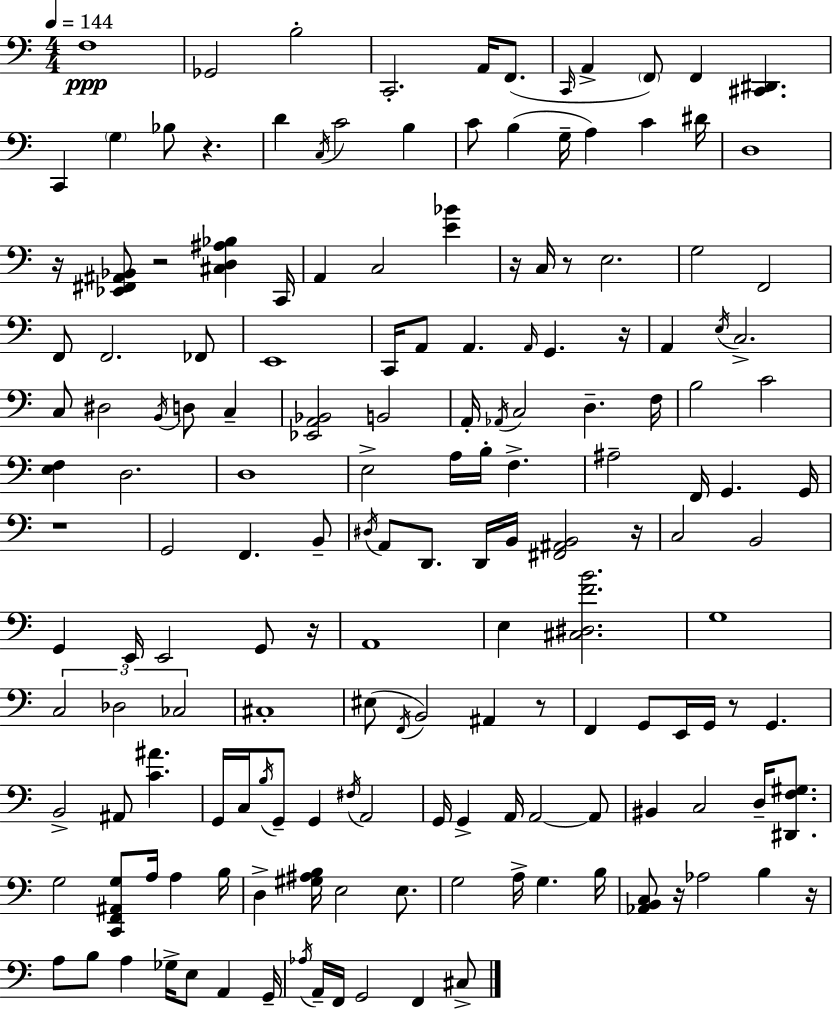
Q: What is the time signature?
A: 4/4